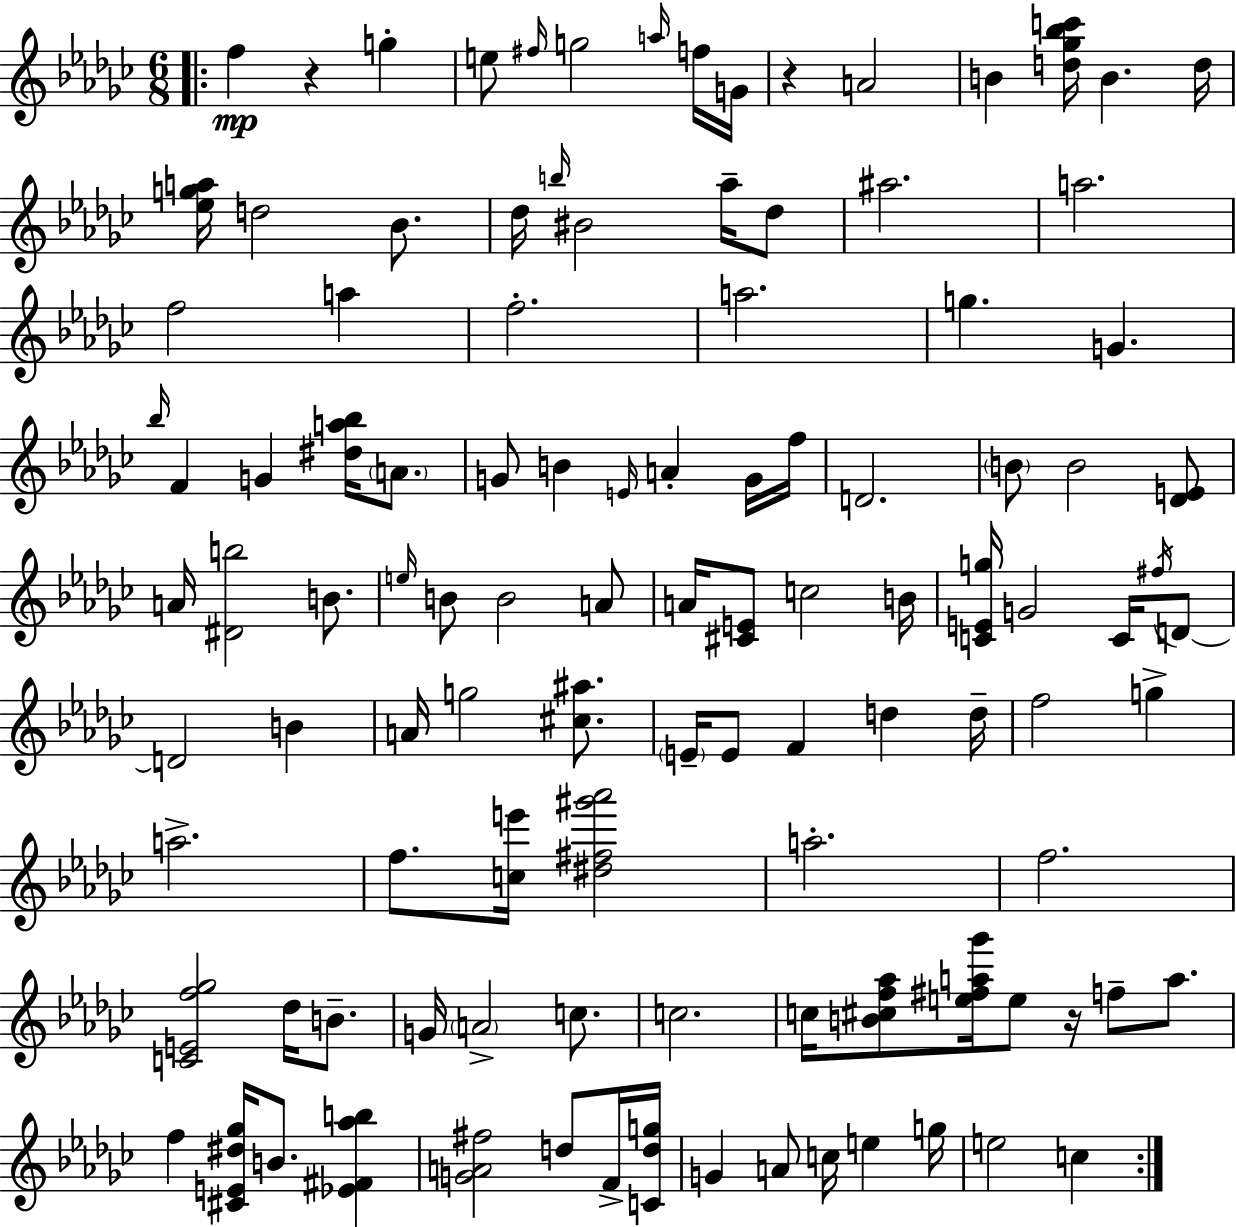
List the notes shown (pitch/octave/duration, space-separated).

F5/q R/q G5/q E5/e {F#5/s} G5/h {A5/s} F5/s G4/s R/q A4/h B4/q [D5,Gb5,Bb5,C6]/s B4/q. D5/s [Eb5,G5,A5]/s D5/h Bb4/e. Db5/s {B5/s} B#4/h Ab5/s Db5/e A#5/h. A5/h. F5/h A5/q F5/h. A5/h. G5/q. G4/q. {Bb5/s} F4/q G4/q [D#5,A5,Bb5]/s A4/e. G4/e B4/q {E4/s} A4/q G4/s F5/s D4/h. B4/e B4/h [Db4,E4]/e A4/s [D#4,B5]/h B4/e. {E5/s} B4/e B4/h A4/e A4/s [C#4,E4]/e C5/h B4/s [C4,E4,G5]/s G4/h C4/s {F#5/s} D4/e D4/h B4/q A4/s G5/h [C#5,A#5]/e. E4/s E4/e F4/q D5/q D5/s F5/h G5/q A5/h. F5/e. [C5,E6]/s [D#5,F#5,G#6,Ab6]/h A5/h. F5/h. [C4,E4,F5,Gb5]/h Db5/s B4/e. G4/s A4/h C5/e. C5/h. C5/s [B4,C#5,F5,Ab5]/e [E5,F#5,A5,Gb6]/s E5/e R/s F5/e A5/e. F5/q [C#4,E4,D#5,Gb5]/s B4/e. [Eb4,F#4,Ab5,B5]/q [G4,A4,F#5]/h D5/e F4/s [C4,D5,G5]/s G4/q A4/e C5/s E5/q G5/s E5/h C5/q